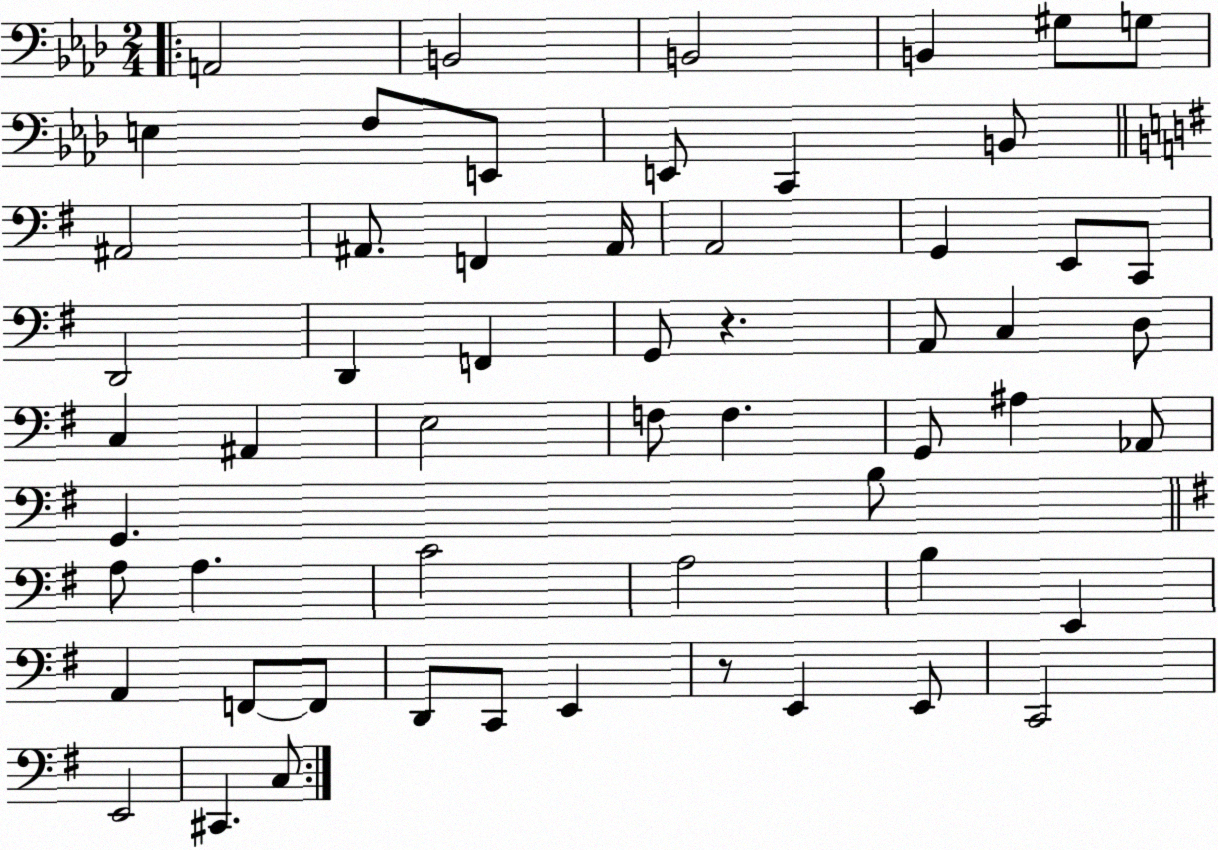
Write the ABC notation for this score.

X:1
T:
M:2/4
L:1/8
K:Ab clef=bass
|: =A,,4 | =B,,4 | =B,,4 | =B,,2 ^G, =G, |
=E,2 F, =E,, | =E,, C,,2 =B,, ||
K:G clef=bass
^A,,4 | ^A,,3/2 =F,,2 ^A,,/2 | A,,4 | G,,2 E,, C,, |
D,,4 | D,,2 =F,,2 | G,, z3 | A,, C,2 D, |
C,2 ^A,,2 | E,4 | =F, =F,3 | G,, ^A,2 _A,, |
G,,3 B, ||
K:G clef=bass
A, A,3 | C4 | A,4 | B,2 E,,2 |
A,,2 =F,,- =F,, | D,, C,, E,,2 | z E,,2 E,, | C,,4 |
E,,4 | ^C,,3 =C, :|